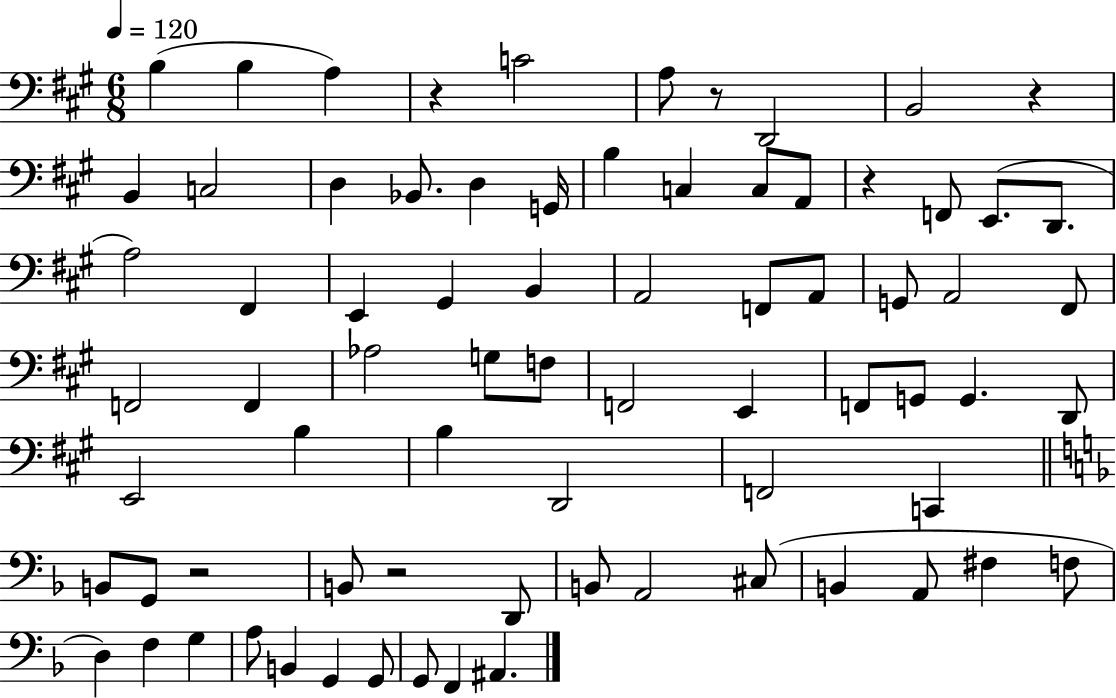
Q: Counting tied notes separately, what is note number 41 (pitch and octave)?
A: G2